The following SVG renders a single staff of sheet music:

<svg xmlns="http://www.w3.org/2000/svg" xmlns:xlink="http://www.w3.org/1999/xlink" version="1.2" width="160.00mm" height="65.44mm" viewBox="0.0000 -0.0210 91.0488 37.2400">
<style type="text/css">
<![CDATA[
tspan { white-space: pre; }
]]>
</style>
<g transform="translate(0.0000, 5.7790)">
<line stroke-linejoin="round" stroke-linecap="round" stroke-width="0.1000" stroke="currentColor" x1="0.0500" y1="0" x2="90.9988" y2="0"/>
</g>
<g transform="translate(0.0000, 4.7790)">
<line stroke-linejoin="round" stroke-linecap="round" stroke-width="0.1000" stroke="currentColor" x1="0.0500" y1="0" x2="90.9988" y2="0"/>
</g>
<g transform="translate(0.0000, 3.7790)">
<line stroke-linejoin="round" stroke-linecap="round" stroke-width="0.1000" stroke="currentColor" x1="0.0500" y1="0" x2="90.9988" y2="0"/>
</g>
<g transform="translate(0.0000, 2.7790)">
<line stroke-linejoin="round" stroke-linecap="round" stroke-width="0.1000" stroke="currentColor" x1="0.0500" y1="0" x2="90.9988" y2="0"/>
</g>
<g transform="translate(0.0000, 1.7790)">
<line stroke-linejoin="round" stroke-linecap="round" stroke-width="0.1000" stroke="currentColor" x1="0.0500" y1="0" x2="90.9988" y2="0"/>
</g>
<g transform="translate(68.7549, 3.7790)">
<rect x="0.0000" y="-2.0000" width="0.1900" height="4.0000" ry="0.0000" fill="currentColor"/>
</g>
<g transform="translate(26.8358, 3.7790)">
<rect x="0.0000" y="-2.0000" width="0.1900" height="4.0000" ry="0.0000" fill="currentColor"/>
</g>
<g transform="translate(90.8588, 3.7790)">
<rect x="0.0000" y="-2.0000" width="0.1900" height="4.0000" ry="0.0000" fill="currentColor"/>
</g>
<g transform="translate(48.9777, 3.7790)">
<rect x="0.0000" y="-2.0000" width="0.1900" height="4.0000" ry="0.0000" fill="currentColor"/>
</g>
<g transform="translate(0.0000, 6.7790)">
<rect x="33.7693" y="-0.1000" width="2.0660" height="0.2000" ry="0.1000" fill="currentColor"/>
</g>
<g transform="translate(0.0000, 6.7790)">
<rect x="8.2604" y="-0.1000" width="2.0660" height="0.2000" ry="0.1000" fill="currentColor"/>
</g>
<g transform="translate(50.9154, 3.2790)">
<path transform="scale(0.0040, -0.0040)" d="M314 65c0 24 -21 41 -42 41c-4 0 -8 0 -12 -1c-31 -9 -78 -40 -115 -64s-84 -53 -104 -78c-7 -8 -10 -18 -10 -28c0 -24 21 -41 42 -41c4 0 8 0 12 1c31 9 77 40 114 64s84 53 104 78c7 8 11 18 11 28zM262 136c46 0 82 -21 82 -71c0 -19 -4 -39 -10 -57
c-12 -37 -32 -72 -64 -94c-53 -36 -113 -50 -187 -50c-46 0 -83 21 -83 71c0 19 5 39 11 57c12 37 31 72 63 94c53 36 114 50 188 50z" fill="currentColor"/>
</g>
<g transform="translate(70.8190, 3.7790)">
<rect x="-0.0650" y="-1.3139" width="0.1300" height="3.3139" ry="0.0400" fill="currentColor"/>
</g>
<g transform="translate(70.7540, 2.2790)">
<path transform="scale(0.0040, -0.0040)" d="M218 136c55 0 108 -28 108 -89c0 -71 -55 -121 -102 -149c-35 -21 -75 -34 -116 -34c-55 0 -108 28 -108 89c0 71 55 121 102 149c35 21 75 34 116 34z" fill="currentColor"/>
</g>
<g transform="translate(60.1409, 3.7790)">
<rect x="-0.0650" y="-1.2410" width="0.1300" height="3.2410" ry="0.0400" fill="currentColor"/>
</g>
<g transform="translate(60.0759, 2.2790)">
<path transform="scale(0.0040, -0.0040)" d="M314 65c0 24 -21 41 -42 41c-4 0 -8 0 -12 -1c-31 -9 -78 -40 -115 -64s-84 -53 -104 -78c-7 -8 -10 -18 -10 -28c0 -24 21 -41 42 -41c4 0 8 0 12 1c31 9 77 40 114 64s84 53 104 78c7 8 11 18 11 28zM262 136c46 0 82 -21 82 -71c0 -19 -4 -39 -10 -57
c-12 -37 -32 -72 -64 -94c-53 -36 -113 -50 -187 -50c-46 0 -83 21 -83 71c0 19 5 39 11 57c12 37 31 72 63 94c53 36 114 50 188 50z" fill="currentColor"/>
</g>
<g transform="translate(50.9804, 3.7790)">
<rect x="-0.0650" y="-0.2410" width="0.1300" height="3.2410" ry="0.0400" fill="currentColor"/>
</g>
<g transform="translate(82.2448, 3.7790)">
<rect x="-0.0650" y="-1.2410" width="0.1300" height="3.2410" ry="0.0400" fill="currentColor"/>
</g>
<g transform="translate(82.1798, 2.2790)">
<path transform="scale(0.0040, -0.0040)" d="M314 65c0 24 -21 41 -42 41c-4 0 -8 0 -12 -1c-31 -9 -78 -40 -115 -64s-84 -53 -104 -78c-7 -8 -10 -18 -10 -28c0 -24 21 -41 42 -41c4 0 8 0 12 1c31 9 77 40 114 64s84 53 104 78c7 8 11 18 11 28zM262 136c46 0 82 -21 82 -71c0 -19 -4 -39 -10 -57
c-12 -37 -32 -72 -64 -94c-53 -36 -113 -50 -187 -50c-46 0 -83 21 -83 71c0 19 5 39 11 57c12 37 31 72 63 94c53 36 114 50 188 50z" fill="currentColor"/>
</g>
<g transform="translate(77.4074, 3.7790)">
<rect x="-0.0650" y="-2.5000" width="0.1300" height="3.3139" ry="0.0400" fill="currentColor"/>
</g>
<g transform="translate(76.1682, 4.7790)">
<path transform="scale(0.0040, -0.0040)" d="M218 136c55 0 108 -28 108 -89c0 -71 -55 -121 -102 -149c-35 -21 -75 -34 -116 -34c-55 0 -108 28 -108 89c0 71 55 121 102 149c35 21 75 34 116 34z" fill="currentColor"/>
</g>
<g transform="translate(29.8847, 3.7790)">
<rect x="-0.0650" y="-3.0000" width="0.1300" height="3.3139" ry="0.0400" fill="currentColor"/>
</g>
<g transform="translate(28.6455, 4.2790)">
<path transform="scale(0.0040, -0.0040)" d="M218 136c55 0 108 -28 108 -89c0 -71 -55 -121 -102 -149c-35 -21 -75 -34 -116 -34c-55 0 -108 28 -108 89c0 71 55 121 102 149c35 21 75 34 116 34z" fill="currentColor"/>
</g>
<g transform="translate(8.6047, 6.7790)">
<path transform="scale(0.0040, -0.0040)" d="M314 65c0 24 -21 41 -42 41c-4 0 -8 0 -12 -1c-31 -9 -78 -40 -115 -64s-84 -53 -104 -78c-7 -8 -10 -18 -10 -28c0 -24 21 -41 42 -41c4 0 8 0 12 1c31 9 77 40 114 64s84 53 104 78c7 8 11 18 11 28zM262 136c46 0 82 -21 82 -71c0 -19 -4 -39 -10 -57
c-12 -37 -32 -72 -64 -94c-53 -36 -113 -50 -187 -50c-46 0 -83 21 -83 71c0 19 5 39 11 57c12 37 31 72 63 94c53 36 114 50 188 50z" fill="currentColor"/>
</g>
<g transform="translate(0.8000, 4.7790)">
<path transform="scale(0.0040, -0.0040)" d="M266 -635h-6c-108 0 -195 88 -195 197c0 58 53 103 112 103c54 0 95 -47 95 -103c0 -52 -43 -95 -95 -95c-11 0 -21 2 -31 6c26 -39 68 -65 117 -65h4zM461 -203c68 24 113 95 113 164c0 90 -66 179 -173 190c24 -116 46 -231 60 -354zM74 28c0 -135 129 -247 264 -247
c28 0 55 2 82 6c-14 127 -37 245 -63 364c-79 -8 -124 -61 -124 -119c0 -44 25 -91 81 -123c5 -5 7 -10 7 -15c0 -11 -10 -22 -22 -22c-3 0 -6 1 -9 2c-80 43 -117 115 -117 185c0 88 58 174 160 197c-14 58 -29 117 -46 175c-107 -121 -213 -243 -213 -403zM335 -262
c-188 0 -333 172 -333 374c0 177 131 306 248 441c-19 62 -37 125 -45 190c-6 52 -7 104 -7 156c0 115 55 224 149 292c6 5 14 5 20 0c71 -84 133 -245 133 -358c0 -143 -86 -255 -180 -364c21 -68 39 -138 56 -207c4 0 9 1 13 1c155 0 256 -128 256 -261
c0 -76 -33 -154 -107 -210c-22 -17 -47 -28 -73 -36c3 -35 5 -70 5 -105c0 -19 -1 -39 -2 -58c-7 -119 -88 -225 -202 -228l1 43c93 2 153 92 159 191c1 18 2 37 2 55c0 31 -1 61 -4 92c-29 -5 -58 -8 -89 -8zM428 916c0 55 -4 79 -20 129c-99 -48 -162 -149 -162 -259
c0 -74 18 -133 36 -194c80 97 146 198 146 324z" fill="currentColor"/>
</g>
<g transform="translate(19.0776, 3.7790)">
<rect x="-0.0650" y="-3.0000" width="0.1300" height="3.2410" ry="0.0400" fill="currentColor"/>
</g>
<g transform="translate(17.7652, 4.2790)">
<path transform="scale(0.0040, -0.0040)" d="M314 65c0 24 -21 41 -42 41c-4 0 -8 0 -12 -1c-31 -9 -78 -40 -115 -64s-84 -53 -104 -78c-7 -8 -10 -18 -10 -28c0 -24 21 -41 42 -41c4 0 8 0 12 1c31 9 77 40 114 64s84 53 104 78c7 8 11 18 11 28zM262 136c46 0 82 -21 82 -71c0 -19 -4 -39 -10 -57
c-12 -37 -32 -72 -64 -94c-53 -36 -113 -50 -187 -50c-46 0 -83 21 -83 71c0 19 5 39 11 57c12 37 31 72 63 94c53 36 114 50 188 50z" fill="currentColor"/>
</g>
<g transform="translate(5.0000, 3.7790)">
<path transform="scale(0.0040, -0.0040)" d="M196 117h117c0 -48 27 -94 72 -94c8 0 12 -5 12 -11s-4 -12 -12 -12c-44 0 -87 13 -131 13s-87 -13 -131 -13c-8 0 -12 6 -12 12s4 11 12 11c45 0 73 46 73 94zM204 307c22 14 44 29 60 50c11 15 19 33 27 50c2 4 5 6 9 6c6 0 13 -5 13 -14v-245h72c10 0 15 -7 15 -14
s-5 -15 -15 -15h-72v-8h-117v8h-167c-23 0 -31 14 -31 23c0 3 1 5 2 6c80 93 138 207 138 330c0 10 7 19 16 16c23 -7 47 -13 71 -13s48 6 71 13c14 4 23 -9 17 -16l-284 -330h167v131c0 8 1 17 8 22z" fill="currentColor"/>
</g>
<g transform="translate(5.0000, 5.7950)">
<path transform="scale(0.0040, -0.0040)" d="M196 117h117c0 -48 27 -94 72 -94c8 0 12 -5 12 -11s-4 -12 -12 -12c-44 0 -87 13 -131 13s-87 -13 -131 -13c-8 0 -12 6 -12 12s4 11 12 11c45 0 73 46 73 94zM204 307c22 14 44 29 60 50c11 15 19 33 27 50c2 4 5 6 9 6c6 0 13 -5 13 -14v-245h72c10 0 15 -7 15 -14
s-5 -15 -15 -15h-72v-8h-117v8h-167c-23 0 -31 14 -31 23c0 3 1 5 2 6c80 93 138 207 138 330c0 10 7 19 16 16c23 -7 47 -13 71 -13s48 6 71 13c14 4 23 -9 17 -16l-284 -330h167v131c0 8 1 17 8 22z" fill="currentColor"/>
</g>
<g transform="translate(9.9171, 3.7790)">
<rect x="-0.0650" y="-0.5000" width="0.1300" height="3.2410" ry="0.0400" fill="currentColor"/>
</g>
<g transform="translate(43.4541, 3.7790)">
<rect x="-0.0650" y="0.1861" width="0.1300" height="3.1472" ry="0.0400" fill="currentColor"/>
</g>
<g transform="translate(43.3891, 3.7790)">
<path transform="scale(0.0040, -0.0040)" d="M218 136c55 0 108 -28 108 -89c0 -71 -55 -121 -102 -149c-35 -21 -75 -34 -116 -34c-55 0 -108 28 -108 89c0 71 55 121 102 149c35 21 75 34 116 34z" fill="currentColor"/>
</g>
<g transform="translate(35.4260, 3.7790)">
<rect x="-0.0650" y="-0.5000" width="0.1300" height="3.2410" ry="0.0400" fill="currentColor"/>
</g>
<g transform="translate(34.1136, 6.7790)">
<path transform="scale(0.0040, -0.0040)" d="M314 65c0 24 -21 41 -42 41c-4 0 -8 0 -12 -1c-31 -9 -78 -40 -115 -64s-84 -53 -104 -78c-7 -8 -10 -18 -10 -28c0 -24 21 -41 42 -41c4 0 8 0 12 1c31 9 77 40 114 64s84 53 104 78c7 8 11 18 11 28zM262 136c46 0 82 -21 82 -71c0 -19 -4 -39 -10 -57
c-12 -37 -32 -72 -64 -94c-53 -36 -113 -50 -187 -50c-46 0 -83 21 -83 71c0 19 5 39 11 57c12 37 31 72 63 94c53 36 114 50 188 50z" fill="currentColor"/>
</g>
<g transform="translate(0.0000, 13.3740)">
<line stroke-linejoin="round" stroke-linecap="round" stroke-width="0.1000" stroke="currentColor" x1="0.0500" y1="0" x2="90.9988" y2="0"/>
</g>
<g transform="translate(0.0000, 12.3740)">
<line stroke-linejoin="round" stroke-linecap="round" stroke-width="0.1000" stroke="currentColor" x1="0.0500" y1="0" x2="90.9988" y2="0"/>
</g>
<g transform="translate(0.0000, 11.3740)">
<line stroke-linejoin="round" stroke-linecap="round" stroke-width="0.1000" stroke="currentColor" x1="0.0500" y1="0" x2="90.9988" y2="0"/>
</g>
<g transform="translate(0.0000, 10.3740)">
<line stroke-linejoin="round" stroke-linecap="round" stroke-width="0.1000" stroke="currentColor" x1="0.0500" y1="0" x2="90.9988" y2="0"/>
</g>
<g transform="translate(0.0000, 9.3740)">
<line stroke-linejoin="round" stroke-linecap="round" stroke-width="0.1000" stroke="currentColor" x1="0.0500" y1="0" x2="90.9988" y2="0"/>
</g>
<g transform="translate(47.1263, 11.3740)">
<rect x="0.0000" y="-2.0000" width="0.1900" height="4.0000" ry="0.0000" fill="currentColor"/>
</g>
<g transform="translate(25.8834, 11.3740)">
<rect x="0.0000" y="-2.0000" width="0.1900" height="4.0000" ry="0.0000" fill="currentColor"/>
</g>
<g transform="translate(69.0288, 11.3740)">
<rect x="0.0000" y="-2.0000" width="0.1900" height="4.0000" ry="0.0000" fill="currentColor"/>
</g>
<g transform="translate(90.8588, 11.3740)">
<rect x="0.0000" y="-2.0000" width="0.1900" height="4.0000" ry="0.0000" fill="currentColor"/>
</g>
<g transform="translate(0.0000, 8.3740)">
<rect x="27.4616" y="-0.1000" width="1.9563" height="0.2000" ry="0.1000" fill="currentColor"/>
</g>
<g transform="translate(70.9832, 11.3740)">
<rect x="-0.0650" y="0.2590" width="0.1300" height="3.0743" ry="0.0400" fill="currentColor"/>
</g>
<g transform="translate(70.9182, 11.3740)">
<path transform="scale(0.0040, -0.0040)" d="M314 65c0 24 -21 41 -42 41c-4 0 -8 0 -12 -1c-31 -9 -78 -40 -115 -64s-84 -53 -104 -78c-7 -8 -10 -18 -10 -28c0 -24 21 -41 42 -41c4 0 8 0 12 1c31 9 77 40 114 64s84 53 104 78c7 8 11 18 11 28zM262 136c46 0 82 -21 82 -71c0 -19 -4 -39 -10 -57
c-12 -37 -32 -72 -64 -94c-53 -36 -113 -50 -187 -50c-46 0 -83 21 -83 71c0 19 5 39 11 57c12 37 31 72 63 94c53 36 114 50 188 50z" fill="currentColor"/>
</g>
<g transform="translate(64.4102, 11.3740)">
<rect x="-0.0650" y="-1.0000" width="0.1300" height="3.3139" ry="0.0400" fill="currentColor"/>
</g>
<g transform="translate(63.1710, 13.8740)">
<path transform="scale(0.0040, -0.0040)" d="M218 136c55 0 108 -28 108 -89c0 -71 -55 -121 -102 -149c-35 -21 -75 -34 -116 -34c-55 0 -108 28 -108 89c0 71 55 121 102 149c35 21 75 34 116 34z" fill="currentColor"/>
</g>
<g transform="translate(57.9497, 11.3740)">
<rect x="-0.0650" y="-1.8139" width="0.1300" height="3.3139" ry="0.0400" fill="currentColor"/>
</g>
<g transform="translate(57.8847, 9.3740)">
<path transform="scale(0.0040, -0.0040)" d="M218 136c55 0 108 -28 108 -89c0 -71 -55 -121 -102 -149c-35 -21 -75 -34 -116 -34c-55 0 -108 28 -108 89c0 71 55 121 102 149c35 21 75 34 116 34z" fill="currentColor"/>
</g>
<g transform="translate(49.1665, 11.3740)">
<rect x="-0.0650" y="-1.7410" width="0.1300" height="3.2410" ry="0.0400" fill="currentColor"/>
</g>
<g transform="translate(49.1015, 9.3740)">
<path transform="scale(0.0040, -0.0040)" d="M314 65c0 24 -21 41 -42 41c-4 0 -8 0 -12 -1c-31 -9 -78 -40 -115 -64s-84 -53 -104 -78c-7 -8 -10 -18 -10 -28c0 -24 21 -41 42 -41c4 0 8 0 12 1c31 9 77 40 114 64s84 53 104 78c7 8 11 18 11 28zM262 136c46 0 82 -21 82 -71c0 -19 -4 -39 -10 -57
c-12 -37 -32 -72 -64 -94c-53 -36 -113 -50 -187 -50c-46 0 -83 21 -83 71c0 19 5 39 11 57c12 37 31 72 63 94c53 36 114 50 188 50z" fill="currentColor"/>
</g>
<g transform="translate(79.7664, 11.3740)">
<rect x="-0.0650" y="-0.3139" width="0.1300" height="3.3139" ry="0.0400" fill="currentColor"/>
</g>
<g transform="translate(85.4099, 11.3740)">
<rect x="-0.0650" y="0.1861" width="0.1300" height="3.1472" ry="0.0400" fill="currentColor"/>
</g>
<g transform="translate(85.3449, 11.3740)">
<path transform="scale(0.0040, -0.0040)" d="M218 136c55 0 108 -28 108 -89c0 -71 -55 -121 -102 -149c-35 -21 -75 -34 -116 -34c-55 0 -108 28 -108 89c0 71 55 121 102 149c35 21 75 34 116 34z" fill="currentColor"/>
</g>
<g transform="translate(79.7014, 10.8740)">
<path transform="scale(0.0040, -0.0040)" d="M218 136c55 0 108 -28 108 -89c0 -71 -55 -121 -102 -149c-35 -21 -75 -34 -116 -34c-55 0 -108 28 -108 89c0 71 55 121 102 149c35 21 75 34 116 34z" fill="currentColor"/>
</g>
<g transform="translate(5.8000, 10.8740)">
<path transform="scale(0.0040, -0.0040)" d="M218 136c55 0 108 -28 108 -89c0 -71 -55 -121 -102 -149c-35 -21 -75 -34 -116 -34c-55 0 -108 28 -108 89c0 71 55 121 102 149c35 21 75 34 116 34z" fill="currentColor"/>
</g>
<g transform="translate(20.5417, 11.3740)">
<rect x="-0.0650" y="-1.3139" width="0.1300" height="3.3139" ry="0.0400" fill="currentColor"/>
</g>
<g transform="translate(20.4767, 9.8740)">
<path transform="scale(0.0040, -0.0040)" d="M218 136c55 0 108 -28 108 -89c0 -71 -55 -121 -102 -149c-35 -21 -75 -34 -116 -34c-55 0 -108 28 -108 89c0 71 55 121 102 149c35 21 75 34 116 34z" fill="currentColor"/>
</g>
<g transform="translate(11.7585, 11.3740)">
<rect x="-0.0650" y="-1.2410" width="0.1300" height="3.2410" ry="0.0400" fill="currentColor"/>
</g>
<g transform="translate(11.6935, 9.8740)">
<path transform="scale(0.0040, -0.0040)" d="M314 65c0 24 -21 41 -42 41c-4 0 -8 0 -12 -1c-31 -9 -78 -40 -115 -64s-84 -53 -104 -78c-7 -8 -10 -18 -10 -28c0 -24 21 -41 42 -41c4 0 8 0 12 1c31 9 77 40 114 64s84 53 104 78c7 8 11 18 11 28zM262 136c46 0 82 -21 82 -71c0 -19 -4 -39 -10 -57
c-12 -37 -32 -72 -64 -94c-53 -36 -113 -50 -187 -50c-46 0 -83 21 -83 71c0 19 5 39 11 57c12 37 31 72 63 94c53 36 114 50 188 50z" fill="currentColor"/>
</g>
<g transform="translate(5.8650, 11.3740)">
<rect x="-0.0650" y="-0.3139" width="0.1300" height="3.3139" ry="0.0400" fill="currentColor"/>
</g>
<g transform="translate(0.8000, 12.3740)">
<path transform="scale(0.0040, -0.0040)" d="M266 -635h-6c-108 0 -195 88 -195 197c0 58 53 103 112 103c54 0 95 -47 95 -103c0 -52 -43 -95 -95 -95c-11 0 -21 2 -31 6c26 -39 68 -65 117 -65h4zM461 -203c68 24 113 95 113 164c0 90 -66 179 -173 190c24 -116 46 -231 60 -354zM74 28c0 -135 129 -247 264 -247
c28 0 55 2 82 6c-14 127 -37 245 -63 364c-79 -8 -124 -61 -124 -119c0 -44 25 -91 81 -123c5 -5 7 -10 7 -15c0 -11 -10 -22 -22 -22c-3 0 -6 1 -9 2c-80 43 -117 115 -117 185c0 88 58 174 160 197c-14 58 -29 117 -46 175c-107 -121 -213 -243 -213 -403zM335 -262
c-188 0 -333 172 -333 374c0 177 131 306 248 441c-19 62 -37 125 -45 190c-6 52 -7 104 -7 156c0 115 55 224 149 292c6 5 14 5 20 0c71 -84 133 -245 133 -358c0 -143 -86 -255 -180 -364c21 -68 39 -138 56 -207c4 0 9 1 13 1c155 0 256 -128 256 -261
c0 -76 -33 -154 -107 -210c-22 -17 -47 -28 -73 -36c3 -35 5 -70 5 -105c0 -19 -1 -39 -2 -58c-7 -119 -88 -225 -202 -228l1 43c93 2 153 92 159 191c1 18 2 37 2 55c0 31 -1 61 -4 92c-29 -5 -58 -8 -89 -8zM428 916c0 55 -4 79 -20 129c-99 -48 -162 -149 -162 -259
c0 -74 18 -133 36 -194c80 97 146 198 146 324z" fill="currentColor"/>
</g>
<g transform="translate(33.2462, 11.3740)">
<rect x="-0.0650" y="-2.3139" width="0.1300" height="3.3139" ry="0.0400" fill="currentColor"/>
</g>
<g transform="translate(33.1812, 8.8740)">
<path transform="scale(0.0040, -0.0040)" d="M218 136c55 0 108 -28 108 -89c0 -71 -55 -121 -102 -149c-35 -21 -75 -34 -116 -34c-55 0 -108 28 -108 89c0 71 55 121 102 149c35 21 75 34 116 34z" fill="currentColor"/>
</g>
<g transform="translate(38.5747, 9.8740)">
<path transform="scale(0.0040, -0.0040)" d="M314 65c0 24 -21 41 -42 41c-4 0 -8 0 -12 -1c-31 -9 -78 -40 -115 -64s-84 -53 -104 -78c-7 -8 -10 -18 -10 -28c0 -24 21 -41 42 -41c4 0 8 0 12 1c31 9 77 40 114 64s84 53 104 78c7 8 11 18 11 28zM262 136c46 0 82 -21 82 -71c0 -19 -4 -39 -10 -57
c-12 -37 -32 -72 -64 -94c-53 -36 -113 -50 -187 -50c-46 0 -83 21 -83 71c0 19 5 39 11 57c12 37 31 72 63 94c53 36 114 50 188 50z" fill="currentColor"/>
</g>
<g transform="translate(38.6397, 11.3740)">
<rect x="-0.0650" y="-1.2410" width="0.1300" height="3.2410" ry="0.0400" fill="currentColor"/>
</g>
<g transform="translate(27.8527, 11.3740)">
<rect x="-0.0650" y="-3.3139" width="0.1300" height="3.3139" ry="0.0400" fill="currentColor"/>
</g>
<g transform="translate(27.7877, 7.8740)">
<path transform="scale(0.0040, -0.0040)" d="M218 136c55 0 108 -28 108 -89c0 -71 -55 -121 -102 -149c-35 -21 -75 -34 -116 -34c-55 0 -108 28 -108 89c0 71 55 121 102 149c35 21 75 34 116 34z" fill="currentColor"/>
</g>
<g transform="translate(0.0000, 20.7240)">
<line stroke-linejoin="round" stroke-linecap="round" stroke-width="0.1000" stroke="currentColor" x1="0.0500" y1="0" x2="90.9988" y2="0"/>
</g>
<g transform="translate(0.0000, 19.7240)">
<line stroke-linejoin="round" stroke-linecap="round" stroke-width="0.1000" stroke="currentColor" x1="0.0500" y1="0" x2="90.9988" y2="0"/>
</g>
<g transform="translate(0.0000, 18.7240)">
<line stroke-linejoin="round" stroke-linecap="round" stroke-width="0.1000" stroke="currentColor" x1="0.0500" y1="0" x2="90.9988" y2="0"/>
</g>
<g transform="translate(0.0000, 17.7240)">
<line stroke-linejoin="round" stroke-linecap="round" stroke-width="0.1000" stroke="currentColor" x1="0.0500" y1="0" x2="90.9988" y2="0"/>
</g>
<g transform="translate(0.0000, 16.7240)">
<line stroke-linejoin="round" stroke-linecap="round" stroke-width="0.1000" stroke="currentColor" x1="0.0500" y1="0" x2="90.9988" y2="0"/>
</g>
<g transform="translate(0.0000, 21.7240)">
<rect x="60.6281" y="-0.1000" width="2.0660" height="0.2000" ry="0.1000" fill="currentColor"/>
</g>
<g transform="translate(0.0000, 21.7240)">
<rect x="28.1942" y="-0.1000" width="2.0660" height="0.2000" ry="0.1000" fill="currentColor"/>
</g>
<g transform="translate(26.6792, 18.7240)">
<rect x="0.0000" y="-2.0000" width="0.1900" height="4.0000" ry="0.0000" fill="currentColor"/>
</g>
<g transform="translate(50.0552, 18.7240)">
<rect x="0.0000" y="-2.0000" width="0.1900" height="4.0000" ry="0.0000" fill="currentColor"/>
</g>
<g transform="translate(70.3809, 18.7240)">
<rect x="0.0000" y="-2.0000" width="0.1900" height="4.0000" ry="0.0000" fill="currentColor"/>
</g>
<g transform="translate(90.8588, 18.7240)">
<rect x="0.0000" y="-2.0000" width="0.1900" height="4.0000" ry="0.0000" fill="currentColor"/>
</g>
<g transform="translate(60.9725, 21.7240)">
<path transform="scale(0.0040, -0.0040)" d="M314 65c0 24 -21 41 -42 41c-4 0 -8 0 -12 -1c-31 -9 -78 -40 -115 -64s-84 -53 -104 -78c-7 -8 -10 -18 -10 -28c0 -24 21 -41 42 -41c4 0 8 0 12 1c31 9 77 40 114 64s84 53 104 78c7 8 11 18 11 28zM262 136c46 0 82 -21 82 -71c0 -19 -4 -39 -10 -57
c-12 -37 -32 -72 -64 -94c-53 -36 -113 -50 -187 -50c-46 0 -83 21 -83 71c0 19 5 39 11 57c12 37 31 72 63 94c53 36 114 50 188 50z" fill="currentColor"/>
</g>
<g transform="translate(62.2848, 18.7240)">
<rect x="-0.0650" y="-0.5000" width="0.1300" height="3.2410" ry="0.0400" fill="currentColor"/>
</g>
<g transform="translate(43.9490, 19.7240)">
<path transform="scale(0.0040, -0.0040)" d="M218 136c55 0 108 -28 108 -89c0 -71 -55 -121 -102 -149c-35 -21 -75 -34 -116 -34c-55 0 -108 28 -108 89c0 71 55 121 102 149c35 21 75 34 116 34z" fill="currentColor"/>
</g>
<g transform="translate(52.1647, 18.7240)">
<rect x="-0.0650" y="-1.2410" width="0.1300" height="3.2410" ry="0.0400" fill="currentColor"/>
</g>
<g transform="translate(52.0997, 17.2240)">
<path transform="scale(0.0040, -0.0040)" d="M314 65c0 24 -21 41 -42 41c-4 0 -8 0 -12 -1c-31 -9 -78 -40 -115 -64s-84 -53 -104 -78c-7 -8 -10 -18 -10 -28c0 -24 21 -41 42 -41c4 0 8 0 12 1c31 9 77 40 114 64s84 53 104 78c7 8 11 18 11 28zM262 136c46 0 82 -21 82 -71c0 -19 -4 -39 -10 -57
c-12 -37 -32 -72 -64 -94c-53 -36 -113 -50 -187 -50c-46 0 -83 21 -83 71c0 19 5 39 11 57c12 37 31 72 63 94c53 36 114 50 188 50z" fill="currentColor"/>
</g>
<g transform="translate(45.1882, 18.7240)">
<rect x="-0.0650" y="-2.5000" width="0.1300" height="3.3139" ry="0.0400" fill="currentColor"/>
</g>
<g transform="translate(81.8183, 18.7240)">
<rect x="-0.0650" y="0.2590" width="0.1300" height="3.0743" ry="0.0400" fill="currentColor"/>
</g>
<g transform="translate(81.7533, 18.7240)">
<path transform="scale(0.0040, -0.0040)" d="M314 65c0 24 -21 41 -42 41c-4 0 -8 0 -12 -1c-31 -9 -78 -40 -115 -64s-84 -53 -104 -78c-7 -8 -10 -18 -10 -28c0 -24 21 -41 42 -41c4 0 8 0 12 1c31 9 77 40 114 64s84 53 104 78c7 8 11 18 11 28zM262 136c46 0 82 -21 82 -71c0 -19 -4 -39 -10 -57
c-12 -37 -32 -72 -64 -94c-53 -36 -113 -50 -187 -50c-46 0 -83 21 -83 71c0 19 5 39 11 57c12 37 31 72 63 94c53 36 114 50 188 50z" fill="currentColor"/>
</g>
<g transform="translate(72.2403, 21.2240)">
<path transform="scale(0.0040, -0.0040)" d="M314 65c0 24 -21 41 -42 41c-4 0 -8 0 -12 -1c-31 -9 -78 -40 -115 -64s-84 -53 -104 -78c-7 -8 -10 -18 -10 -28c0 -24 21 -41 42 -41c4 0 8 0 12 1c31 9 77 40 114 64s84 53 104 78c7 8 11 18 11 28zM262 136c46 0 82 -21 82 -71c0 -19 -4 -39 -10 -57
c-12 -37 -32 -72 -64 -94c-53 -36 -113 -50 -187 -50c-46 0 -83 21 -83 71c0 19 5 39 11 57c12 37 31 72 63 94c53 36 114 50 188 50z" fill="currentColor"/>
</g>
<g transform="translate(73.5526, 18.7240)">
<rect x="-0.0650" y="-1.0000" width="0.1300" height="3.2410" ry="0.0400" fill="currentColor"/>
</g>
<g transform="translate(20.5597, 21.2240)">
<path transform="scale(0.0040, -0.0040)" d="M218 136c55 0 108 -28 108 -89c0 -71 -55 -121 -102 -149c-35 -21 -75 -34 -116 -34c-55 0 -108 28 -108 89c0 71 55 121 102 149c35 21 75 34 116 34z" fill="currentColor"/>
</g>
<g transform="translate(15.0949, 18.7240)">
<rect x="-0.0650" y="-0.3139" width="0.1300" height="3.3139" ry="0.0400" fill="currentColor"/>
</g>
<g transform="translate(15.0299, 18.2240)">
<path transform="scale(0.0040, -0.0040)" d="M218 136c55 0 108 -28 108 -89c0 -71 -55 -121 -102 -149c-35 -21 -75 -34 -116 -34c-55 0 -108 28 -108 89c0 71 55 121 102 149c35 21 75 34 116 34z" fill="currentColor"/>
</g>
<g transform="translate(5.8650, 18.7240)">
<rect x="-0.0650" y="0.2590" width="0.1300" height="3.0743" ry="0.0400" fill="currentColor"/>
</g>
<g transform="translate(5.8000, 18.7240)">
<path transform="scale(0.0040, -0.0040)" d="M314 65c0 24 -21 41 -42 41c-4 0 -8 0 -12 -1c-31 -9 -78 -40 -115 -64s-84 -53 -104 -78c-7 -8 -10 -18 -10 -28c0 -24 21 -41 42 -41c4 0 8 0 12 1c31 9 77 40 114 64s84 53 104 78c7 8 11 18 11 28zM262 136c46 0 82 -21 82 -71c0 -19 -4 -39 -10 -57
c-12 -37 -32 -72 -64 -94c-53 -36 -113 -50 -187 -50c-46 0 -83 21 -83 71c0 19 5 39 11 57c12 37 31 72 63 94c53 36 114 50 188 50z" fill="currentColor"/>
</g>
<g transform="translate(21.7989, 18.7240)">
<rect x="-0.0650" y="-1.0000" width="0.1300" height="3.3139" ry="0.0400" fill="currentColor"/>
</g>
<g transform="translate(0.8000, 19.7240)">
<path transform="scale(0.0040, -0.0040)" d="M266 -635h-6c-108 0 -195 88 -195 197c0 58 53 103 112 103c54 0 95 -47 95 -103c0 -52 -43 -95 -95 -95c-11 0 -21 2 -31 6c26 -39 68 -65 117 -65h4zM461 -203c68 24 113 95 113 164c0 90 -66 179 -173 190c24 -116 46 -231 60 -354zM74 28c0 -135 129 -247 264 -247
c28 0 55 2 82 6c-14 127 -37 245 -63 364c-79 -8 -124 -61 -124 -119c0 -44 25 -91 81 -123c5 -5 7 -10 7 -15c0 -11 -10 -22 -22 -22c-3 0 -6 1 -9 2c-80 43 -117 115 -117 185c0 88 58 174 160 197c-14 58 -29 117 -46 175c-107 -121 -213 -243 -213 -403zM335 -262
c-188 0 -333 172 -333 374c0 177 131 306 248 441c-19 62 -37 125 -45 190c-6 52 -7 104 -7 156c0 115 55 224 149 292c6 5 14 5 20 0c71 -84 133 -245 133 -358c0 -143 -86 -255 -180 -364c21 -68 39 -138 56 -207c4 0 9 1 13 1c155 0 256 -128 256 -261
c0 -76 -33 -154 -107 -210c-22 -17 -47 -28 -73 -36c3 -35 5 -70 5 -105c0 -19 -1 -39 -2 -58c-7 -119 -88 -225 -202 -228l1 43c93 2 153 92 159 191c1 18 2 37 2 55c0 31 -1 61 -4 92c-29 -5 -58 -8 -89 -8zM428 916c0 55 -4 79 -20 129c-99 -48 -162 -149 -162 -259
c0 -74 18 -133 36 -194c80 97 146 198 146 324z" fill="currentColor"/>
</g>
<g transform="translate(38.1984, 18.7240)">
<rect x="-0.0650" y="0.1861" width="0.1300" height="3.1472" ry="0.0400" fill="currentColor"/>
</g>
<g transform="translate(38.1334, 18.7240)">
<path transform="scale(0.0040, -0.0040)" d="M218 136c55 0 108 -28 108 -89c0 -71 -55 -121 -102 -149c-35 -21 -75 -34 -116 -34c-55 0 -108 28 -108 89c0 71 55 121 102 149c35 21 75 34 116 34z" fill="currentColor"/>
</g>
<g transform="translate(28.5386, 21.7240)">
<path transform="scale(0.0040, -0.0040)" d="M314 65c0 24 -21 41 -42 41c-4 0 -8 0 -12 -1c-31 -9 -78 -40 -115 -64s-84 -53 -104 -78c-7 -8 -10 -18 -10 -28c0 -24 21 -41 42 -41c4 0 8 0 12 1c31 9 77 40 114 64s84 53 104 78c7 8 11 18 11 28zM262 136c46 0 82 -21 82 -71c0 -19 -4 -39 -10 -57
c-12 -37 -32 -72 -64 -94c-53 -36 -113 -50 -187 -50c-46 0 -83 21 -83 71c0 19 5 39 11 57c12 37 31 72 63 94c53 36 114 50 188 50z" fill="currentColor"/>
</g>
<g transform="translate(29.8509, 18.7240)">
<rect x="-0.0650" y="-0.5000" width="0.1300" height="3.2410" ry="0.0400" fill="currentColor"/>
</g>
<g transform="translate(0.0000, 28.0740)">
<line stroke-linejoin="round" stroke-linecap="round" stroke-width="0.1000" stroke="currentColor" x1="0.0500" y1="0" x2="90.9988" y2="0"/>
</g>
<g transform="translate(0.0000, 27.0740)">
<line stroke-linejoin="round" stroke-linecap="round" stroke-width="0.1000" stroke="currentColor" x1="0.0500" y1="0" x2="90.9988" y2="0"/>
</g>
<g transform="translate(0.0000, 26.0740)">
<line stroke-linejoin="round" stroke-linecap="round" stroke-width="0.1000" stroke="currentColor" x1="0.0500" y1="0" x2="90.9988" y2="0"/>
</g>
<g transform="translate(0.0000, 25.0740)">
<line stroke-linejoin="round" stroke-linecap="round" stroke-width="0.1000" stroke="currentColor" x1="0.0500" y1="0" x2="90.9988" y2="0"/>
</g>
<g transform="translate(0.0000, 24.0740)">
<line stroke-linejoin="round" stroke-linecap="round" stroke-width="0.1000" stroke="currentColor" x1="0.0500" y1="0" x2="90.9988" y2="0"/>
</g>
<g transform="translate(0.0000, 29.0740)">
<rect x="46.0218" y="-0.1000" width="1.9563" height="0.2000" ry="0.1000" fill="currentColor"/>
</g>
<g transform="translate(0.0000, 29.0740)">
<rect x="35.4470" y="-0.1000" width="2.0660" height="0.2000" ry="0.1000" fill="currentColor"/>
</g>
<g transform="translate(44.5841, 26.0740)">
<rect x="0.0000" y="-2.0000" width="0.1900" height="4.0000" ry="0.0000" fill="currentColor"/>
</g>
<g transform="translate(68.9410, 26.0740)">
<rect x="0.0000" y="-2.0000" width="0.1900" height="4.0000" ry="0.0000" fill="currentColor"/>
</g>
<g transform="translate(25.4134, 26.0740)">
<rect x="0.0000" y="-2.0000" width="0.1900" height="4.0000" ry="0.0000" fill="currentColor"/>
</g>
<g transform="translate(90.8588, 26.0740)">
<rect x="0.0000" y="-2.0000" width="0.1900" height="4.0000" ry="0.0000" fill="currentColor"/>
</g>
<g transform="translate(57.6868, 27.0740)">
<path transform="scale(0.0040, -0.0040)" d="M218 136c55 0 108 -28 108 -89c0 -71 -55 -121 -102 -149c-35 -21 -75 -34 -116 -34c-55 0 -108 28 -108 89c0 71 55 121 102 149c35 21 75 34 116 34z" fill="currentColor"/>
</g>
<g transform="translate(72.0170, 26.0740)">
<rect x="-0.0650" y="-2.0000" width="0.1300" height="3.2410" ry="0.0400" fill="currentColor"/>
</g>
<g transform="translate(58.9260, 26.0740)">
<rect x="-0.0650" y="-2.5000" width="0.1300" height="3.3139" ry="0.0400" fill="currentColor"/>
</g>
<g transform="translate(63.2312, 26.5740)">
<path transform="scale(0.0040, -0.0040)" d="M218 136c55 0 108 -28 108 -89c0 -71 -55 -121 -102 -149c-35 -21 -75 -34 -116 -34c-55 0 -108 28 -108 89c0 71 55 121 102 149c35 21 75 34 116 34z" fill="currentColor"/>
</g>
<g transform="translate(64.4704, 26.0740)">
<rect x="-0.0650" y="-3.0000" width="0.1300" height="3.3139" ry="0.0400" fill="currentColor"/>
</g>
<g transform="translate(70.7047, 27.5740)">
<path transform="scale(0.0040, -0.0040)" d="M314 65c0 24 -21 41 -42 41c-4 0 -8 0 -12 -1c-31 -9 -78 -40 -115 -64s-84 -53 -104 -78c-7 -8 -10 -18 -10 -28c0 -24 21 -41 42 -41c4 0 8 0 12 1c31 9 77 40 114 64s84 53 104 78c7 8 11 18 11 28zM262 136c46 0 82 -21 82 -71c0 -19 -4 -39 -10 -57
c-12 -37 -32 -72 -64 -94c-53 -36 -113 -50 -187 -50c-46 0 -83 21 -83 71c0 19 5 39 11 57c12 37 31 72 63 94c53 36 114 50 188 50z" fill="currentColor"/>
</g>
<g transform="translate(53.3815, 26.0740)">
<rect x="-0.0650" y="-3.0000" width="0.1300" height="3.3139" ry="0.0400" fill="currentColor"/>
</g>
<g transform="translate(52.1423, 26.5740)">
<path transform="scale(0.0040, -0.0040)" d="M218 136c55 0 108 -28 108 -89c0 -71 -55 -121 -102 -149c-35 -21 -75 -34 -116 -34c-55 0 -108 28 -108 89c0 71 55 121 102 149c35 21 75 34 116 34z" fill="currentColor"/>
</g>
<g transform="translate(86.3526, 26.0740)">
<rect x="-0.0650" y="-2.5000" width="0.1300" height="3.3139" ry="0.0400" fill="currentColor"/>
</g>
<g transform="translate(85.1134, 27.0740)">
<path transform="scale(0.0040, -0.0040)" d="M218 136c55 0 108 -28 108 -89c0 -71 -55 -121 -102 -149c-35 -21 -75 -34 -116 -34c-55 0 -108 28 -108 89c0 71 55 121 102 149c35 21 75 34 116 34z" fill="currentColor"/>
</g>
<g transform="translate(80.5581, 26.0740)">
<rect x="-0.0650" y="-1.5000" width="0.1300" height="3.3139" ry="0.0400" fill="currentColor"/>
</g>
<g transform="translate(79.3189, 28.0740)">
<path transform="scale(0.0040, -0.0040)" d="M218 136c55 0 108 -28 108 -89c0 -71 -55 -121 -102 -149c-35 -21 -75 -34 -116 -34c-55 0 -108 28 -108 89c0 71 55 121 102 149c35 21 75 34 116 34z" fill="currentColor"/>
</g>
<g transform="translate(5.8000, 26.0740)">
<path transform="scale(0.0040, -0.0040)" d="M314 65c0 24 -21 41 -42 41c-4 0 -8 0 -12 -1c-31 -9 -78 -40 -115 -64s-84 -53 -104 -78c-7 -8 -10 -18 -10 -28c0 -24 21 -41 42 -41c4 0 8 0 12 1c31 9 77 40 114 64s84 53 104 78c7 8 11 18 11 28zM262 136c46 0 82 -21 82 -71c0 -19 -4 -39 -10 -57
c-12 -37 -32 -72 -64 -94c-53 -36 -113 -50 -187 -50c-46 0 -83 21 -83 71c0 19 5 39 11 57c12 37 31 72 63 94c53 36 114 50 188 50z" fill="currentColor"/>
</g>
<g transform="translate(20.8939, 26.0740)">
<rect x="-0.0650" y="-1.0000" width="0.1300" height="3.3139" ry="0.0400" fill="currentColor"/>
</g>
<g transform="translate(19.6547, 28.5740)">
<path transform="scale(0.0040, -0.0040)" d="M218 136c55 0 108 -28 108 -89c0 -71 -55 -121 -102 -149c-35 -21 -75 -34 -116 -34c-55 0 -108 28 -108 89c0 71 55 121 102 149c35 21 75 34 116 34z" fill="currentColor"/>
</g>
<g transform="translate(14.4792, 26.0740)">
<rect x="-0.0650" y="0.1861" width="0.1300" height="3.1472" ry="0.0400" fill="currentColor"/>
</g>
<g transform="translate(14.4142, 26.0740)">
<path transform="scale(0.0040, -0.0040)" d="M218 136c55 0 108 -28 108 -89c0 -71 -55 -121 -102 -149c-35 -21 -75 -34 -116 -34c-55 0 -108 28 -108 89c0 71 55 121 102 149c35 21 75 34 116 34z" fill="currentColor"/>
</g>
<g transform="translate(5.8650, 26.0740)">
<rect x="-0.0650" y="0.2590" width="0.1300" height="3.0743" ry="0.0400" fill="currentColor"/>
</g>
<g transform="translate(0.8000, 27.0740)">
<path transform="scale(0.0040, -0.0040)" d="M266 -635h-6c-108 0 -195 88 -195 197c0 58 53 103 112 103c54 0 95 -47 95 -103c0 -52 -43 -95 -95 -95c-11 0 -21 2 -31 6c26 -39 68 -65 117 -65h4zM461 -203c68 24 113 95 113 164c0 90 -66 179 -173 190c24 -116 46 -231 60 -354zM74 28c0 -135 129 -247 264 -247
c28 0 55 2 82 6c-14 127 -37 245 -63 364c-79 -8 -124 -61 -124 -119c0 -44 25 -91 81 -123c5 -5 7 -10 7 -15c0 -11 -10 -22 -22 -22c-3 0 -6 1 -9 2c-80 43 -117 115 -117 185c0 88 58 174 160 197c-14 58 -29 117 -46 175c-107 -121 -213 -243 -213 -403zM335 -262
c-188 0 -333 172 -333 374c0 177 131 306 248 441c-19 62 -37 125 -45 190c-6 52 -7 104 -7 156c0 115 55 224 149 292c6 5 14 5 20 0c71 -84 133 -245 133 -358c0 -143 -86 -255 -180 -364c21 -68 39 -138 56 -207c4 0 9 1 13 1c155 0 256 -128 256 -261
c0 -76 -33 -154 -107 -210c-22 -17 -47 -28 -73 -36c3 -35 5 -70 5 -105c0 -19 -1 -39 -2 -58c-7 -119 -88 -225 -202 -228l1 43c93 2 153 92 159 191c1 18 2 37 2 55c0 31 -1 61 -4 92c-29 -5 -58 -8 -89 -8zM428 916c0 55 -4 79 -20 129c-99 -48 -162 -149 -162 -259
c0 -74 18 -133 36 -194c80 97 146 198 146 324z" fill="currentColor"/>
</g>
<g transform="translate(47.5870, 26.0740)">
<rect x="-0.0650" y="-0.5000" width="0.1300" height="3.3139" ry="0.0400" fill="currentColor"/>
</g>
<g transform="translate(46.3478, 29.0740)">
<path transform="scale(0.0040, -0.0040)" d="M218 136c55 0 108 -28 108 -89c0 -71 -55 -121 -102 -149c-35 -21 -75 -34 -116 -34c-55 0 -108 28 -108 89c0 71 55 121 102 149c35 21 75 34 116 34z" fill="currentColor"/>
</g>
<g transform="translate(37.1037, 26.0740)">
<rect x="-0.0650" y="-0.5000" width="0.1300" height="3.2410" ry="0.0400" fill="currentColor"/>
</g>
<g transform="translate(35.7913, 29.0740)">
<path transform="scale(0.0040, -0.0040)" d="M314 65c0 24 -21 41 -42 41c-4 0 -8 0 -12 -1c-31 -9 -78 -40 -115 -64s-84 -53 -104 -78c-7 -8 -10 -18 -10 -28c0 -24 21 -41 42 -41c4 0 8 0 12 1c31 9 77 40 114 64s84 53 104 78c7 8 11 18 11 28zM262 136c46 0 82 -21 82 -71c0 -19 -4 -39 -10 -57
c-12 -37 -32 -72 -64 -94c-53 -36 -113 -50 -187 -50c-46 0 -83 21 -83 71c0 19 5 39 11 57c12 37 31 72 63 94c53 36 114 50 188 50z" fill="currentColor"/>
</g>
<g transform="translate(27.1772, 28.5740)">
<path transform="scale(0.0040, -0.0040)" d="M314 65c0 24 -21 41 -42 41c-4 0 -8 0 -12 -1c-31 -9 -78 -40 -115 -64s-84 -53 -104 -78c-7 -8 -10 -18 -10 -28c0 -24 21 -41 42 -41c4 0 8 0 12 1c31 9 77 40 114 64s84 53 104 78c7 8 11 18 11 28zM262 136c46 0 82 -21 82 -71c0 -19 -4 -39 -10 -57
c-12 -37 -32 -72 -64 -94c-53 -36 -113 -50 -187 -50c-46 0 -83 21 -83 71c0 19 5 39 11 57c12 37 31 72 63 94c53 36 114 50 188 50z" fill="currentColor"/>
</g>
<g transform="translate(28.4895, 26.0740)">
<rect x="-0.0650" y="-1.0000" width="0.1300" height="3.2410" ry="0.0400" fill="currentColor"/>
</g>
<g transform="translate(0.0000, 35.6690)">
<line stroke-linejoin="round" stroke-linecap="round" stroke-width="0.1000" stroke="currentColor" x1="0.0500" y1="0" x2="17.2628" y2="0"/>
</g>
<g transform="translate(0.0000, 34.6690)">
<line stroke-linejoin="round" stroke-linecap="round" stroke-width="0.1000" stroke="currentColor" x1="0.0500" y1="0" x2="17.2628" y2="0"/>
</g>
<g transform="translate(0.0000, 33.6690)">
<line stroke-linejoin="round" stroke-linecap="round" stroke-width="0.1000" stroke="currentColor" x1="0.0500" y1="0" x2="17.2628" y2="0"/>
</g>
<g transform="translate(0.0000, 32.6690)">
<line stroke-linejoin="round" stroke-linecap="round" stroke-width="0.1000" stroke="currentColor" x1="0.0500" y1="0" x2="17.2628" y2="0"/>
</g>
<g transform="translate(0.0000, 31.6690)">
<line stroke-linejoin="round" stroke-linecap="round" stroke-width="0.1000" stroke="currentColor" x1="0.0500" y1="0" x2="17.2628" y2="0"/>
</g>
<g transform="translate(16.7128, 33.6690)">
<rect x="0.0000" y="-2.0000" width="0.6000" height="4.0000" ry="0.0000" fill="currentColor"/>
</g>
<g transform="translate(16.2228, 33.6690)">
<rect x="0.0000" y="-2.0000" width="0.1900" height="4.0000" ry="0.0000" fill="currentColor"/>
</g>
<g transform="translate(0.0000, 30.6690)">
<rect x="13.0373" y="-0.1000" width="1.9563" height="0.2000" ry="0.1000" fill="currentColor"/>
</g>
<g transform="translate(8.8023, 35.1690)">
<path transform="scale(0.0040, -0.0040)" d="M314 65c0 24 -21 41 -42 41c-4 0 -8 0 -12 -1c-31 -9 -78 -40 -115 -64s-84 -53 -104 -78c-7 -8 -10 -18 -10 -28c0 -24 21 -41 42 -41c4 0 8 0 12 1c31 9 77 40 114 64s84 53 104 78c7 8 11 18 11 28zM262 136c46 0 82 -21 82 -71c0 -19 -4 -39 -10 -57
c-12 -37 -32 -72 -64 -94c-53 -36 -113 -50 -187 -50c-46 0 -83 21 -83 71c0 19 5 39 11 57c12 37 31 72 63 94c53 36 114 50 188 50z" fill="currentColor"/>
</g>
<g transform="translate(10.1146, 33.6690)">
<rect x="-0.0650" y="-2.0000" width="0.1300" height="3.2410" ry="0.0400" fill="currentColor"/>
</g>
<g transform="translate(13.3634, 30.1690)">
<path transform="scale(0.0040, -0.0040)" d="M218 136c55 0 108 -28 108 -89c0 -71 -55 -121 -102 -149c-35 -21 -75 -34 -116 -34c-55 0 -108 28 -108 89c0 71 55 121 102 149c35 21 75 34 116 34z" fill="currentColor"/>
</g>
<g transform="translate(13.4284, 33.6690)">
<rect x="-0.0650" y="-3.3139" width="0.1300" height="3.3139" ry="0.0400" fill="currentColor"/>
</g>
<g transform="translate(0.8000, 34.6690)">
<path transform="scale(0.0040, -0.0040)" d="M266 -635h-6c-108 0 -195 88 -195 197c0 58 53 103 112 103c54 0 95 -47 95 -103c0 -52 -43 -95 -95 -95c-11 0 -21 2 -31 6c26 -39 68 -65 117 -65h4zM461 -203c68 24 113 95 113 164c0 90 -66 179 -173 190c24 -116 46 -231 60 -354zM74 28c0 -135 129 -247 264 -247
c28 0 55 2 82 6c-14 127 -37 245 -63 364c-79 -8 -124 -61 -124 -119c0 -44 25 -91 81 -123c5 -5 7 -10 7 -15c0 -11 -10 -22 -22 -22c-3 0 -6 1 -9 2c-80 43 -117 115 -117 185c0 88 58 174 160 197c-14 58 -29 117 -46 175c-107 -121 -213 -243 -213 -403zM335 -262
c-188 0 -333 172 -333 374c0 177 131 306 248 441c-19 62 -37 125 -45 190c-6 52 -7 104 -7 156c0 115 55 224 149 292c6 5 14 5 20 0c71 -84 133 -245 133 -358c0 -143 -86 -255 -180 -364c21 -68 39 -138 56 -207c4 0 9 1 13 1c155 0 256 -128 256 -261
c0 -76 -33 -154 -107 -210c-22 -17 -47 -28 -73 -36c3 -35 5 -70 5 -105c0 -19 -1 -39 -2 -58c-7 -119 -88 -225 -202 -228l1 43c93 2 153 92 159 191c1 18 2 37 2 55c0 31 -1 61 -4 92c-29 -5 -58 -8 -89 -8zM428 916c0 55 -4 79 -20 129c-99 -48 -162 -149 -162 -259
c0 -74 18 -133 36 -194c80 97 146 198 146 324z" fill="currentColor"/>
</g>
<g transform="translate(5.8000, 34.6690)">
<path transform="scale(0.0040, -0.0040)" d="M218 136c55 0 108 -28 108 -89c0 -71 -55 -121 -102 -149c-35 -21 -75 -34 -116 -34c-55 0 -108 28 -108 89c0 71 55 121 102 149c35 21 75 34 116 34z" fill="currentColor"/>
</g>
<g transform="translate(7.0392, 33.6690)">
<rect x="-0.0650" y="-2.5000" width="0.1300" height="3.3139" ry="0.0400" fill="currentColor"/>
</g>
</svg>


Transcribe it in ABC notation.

X:1
T:
M:4/4
L:1/8
K:C
C4 A4 | A2 C4 B2 | c4 e4 | e2 G2 e4 |
c2 e4 e2 | b2 g2 e4 | f4 f2 D2 | B4 c2 B2 |
B4 c2 D2 | C4 B2 G2 | e4 C4 | D4 B4 |
B4 B2 D2 | D4 C4 | C2 A2 G2 A2 | F4 E2 G2 |
G2 F4 b2 |]